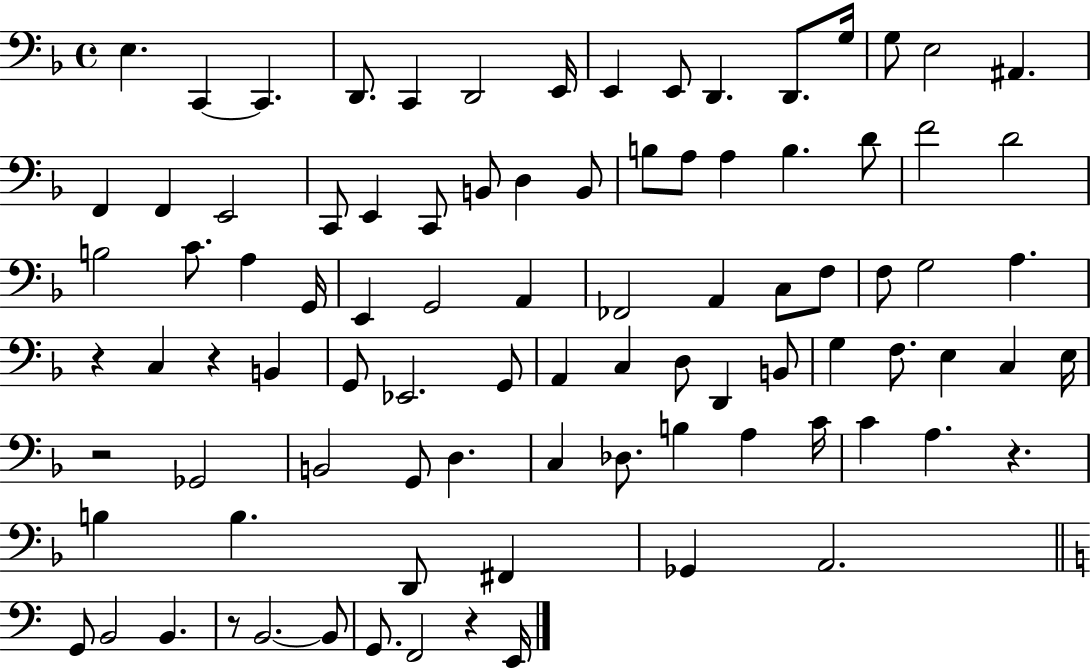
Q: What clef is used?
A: bass